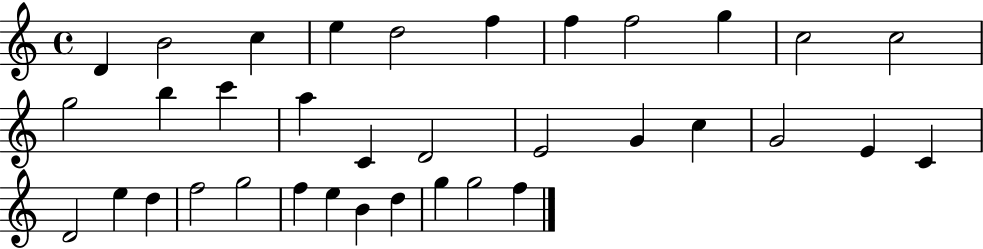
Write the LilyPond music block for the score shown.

{
  \clef treble
  \time 4/4
  \defaultTimeSignature
  \key c \major
  d'4 b'2 c''4 | e''4 d''2 f''4 | f''4 f''2 g''4 | c''2 c''2 | \break g''2 b''4 c'''4 | a''4 c'4 d'2 | e'2 g'4 c''4 | g'2 e'4 c'4 | \break d'2 e''4 d''4 | f''2 g''2 | f''4 e''4 b'4 d''4 | g''4 g''2 f''4 | \break \bar "|."
}